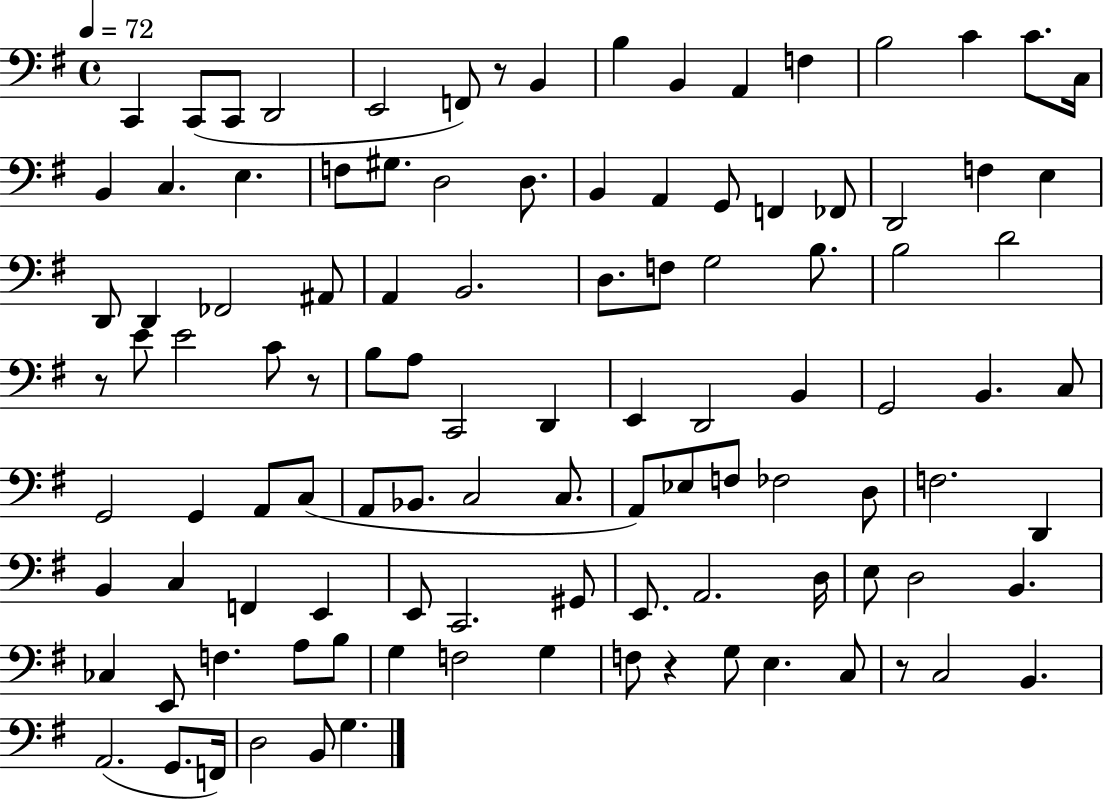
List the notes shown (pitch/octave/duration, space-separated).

C2/q C2/e C2/e D2/h E2/h F2/e R/e B2/q B3/q B2/q A2/q F3/q B3/h C4/q C4/e. C3/s B2/q C3/q. E3/q. F3/e G#3/e. D3/h D3/e. B2/q A2/q G2/e F2/q Fb2/e D2/h F3/q E3/q D2/e D2/q Fb2/h A#2/e A2/q B2/h. D3/e. F3/e G3/h B3/e. B3/h D4/h R/e E4/e E4/h C4/e R/e B3/e A3/e C2/h D2/q E2/q D2/h B2/q G2/h B2/q. C3/e G2/h G2/q A2/e C3/e A2/e Bb2/e. C3/h C3/e. A2/e Eb3/e F3/e Fb3/h D3/e F3/h. D2/q B2/q C3/q F2/q E2/q E2/e C2/h. G#2/e E2/e. A2/h. D3/s E3/e D3/h B2/q. Cb3/q E2/e F3/q. A3/e B3/e G3/q F3/h G3/q F3/e R/q G3/e E3/q. C3/e R/e C3/h B2/q. A2/h. G2/e. F2/s D3/h B2/e G3/q.